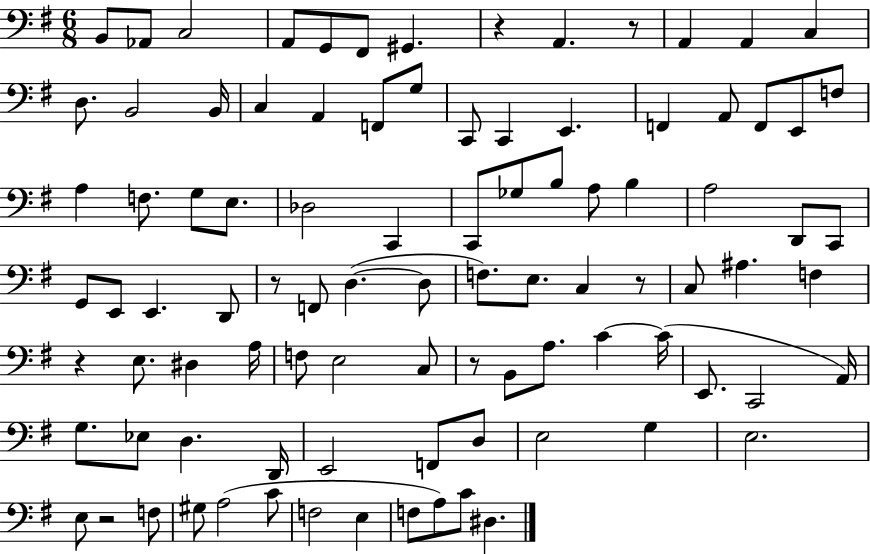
{
  \clef bass
  \numericTimeSignature
  \time 6/8
  \key g \major
  b,8 aes,8 c2 | a,8 g,8 fis,8 gis,4. | r4 a,4. r8 | a,4 a,4 c4 | \break d8. b,2 b,16 | c4 a,4 f,8 g8 | c,8 c,4 e,4. | f,4 a,8 f,8 e,8 f8 | \break a4 f8. g8 e8. | des2 c,4 | c,8 ges8 b8 a8 b4 | a2 d,8 c,8 | \break g,8 e,8 e,4. d,8 | r8 f,8 d4.~( d8 | f8.) e8. c4 r8 | c8 ais4. f4 | \break r4 e8. dis4 a16 | f8 e2 c8 | r8 b,8 a8. c'4~ c'16( | e,8. c,2 a,16) | \break g8. ees8 d4. d,16 | e,2 f,8 d8 | e2 g4 | e2. | \break e8 r2 f8 | gis8 a2( c'8 | f2 e4 | f8 a8) c'8 dis4. | \break \bar "|."
}